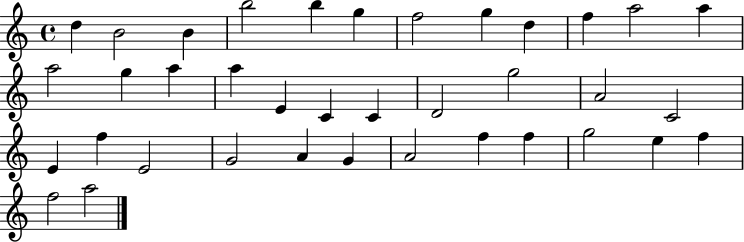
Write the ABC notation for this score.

X:1
T:
M:C
L:1/8
K:C
d2 B4 B2 | b4 b2 g2 | f4 g2 d2 | f2 a4 a2 |
a4 g2 a2 | a2 E2 C2 C2 | D4 g4 | A4 C4 |
E2 f2 E4 | G4 A2 G2 | A4 f2 f2 | g4 e2 f2 |
f4 a4 |]